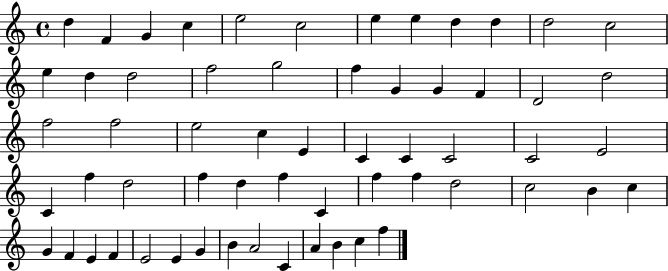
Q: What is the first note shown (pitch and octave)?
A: D5